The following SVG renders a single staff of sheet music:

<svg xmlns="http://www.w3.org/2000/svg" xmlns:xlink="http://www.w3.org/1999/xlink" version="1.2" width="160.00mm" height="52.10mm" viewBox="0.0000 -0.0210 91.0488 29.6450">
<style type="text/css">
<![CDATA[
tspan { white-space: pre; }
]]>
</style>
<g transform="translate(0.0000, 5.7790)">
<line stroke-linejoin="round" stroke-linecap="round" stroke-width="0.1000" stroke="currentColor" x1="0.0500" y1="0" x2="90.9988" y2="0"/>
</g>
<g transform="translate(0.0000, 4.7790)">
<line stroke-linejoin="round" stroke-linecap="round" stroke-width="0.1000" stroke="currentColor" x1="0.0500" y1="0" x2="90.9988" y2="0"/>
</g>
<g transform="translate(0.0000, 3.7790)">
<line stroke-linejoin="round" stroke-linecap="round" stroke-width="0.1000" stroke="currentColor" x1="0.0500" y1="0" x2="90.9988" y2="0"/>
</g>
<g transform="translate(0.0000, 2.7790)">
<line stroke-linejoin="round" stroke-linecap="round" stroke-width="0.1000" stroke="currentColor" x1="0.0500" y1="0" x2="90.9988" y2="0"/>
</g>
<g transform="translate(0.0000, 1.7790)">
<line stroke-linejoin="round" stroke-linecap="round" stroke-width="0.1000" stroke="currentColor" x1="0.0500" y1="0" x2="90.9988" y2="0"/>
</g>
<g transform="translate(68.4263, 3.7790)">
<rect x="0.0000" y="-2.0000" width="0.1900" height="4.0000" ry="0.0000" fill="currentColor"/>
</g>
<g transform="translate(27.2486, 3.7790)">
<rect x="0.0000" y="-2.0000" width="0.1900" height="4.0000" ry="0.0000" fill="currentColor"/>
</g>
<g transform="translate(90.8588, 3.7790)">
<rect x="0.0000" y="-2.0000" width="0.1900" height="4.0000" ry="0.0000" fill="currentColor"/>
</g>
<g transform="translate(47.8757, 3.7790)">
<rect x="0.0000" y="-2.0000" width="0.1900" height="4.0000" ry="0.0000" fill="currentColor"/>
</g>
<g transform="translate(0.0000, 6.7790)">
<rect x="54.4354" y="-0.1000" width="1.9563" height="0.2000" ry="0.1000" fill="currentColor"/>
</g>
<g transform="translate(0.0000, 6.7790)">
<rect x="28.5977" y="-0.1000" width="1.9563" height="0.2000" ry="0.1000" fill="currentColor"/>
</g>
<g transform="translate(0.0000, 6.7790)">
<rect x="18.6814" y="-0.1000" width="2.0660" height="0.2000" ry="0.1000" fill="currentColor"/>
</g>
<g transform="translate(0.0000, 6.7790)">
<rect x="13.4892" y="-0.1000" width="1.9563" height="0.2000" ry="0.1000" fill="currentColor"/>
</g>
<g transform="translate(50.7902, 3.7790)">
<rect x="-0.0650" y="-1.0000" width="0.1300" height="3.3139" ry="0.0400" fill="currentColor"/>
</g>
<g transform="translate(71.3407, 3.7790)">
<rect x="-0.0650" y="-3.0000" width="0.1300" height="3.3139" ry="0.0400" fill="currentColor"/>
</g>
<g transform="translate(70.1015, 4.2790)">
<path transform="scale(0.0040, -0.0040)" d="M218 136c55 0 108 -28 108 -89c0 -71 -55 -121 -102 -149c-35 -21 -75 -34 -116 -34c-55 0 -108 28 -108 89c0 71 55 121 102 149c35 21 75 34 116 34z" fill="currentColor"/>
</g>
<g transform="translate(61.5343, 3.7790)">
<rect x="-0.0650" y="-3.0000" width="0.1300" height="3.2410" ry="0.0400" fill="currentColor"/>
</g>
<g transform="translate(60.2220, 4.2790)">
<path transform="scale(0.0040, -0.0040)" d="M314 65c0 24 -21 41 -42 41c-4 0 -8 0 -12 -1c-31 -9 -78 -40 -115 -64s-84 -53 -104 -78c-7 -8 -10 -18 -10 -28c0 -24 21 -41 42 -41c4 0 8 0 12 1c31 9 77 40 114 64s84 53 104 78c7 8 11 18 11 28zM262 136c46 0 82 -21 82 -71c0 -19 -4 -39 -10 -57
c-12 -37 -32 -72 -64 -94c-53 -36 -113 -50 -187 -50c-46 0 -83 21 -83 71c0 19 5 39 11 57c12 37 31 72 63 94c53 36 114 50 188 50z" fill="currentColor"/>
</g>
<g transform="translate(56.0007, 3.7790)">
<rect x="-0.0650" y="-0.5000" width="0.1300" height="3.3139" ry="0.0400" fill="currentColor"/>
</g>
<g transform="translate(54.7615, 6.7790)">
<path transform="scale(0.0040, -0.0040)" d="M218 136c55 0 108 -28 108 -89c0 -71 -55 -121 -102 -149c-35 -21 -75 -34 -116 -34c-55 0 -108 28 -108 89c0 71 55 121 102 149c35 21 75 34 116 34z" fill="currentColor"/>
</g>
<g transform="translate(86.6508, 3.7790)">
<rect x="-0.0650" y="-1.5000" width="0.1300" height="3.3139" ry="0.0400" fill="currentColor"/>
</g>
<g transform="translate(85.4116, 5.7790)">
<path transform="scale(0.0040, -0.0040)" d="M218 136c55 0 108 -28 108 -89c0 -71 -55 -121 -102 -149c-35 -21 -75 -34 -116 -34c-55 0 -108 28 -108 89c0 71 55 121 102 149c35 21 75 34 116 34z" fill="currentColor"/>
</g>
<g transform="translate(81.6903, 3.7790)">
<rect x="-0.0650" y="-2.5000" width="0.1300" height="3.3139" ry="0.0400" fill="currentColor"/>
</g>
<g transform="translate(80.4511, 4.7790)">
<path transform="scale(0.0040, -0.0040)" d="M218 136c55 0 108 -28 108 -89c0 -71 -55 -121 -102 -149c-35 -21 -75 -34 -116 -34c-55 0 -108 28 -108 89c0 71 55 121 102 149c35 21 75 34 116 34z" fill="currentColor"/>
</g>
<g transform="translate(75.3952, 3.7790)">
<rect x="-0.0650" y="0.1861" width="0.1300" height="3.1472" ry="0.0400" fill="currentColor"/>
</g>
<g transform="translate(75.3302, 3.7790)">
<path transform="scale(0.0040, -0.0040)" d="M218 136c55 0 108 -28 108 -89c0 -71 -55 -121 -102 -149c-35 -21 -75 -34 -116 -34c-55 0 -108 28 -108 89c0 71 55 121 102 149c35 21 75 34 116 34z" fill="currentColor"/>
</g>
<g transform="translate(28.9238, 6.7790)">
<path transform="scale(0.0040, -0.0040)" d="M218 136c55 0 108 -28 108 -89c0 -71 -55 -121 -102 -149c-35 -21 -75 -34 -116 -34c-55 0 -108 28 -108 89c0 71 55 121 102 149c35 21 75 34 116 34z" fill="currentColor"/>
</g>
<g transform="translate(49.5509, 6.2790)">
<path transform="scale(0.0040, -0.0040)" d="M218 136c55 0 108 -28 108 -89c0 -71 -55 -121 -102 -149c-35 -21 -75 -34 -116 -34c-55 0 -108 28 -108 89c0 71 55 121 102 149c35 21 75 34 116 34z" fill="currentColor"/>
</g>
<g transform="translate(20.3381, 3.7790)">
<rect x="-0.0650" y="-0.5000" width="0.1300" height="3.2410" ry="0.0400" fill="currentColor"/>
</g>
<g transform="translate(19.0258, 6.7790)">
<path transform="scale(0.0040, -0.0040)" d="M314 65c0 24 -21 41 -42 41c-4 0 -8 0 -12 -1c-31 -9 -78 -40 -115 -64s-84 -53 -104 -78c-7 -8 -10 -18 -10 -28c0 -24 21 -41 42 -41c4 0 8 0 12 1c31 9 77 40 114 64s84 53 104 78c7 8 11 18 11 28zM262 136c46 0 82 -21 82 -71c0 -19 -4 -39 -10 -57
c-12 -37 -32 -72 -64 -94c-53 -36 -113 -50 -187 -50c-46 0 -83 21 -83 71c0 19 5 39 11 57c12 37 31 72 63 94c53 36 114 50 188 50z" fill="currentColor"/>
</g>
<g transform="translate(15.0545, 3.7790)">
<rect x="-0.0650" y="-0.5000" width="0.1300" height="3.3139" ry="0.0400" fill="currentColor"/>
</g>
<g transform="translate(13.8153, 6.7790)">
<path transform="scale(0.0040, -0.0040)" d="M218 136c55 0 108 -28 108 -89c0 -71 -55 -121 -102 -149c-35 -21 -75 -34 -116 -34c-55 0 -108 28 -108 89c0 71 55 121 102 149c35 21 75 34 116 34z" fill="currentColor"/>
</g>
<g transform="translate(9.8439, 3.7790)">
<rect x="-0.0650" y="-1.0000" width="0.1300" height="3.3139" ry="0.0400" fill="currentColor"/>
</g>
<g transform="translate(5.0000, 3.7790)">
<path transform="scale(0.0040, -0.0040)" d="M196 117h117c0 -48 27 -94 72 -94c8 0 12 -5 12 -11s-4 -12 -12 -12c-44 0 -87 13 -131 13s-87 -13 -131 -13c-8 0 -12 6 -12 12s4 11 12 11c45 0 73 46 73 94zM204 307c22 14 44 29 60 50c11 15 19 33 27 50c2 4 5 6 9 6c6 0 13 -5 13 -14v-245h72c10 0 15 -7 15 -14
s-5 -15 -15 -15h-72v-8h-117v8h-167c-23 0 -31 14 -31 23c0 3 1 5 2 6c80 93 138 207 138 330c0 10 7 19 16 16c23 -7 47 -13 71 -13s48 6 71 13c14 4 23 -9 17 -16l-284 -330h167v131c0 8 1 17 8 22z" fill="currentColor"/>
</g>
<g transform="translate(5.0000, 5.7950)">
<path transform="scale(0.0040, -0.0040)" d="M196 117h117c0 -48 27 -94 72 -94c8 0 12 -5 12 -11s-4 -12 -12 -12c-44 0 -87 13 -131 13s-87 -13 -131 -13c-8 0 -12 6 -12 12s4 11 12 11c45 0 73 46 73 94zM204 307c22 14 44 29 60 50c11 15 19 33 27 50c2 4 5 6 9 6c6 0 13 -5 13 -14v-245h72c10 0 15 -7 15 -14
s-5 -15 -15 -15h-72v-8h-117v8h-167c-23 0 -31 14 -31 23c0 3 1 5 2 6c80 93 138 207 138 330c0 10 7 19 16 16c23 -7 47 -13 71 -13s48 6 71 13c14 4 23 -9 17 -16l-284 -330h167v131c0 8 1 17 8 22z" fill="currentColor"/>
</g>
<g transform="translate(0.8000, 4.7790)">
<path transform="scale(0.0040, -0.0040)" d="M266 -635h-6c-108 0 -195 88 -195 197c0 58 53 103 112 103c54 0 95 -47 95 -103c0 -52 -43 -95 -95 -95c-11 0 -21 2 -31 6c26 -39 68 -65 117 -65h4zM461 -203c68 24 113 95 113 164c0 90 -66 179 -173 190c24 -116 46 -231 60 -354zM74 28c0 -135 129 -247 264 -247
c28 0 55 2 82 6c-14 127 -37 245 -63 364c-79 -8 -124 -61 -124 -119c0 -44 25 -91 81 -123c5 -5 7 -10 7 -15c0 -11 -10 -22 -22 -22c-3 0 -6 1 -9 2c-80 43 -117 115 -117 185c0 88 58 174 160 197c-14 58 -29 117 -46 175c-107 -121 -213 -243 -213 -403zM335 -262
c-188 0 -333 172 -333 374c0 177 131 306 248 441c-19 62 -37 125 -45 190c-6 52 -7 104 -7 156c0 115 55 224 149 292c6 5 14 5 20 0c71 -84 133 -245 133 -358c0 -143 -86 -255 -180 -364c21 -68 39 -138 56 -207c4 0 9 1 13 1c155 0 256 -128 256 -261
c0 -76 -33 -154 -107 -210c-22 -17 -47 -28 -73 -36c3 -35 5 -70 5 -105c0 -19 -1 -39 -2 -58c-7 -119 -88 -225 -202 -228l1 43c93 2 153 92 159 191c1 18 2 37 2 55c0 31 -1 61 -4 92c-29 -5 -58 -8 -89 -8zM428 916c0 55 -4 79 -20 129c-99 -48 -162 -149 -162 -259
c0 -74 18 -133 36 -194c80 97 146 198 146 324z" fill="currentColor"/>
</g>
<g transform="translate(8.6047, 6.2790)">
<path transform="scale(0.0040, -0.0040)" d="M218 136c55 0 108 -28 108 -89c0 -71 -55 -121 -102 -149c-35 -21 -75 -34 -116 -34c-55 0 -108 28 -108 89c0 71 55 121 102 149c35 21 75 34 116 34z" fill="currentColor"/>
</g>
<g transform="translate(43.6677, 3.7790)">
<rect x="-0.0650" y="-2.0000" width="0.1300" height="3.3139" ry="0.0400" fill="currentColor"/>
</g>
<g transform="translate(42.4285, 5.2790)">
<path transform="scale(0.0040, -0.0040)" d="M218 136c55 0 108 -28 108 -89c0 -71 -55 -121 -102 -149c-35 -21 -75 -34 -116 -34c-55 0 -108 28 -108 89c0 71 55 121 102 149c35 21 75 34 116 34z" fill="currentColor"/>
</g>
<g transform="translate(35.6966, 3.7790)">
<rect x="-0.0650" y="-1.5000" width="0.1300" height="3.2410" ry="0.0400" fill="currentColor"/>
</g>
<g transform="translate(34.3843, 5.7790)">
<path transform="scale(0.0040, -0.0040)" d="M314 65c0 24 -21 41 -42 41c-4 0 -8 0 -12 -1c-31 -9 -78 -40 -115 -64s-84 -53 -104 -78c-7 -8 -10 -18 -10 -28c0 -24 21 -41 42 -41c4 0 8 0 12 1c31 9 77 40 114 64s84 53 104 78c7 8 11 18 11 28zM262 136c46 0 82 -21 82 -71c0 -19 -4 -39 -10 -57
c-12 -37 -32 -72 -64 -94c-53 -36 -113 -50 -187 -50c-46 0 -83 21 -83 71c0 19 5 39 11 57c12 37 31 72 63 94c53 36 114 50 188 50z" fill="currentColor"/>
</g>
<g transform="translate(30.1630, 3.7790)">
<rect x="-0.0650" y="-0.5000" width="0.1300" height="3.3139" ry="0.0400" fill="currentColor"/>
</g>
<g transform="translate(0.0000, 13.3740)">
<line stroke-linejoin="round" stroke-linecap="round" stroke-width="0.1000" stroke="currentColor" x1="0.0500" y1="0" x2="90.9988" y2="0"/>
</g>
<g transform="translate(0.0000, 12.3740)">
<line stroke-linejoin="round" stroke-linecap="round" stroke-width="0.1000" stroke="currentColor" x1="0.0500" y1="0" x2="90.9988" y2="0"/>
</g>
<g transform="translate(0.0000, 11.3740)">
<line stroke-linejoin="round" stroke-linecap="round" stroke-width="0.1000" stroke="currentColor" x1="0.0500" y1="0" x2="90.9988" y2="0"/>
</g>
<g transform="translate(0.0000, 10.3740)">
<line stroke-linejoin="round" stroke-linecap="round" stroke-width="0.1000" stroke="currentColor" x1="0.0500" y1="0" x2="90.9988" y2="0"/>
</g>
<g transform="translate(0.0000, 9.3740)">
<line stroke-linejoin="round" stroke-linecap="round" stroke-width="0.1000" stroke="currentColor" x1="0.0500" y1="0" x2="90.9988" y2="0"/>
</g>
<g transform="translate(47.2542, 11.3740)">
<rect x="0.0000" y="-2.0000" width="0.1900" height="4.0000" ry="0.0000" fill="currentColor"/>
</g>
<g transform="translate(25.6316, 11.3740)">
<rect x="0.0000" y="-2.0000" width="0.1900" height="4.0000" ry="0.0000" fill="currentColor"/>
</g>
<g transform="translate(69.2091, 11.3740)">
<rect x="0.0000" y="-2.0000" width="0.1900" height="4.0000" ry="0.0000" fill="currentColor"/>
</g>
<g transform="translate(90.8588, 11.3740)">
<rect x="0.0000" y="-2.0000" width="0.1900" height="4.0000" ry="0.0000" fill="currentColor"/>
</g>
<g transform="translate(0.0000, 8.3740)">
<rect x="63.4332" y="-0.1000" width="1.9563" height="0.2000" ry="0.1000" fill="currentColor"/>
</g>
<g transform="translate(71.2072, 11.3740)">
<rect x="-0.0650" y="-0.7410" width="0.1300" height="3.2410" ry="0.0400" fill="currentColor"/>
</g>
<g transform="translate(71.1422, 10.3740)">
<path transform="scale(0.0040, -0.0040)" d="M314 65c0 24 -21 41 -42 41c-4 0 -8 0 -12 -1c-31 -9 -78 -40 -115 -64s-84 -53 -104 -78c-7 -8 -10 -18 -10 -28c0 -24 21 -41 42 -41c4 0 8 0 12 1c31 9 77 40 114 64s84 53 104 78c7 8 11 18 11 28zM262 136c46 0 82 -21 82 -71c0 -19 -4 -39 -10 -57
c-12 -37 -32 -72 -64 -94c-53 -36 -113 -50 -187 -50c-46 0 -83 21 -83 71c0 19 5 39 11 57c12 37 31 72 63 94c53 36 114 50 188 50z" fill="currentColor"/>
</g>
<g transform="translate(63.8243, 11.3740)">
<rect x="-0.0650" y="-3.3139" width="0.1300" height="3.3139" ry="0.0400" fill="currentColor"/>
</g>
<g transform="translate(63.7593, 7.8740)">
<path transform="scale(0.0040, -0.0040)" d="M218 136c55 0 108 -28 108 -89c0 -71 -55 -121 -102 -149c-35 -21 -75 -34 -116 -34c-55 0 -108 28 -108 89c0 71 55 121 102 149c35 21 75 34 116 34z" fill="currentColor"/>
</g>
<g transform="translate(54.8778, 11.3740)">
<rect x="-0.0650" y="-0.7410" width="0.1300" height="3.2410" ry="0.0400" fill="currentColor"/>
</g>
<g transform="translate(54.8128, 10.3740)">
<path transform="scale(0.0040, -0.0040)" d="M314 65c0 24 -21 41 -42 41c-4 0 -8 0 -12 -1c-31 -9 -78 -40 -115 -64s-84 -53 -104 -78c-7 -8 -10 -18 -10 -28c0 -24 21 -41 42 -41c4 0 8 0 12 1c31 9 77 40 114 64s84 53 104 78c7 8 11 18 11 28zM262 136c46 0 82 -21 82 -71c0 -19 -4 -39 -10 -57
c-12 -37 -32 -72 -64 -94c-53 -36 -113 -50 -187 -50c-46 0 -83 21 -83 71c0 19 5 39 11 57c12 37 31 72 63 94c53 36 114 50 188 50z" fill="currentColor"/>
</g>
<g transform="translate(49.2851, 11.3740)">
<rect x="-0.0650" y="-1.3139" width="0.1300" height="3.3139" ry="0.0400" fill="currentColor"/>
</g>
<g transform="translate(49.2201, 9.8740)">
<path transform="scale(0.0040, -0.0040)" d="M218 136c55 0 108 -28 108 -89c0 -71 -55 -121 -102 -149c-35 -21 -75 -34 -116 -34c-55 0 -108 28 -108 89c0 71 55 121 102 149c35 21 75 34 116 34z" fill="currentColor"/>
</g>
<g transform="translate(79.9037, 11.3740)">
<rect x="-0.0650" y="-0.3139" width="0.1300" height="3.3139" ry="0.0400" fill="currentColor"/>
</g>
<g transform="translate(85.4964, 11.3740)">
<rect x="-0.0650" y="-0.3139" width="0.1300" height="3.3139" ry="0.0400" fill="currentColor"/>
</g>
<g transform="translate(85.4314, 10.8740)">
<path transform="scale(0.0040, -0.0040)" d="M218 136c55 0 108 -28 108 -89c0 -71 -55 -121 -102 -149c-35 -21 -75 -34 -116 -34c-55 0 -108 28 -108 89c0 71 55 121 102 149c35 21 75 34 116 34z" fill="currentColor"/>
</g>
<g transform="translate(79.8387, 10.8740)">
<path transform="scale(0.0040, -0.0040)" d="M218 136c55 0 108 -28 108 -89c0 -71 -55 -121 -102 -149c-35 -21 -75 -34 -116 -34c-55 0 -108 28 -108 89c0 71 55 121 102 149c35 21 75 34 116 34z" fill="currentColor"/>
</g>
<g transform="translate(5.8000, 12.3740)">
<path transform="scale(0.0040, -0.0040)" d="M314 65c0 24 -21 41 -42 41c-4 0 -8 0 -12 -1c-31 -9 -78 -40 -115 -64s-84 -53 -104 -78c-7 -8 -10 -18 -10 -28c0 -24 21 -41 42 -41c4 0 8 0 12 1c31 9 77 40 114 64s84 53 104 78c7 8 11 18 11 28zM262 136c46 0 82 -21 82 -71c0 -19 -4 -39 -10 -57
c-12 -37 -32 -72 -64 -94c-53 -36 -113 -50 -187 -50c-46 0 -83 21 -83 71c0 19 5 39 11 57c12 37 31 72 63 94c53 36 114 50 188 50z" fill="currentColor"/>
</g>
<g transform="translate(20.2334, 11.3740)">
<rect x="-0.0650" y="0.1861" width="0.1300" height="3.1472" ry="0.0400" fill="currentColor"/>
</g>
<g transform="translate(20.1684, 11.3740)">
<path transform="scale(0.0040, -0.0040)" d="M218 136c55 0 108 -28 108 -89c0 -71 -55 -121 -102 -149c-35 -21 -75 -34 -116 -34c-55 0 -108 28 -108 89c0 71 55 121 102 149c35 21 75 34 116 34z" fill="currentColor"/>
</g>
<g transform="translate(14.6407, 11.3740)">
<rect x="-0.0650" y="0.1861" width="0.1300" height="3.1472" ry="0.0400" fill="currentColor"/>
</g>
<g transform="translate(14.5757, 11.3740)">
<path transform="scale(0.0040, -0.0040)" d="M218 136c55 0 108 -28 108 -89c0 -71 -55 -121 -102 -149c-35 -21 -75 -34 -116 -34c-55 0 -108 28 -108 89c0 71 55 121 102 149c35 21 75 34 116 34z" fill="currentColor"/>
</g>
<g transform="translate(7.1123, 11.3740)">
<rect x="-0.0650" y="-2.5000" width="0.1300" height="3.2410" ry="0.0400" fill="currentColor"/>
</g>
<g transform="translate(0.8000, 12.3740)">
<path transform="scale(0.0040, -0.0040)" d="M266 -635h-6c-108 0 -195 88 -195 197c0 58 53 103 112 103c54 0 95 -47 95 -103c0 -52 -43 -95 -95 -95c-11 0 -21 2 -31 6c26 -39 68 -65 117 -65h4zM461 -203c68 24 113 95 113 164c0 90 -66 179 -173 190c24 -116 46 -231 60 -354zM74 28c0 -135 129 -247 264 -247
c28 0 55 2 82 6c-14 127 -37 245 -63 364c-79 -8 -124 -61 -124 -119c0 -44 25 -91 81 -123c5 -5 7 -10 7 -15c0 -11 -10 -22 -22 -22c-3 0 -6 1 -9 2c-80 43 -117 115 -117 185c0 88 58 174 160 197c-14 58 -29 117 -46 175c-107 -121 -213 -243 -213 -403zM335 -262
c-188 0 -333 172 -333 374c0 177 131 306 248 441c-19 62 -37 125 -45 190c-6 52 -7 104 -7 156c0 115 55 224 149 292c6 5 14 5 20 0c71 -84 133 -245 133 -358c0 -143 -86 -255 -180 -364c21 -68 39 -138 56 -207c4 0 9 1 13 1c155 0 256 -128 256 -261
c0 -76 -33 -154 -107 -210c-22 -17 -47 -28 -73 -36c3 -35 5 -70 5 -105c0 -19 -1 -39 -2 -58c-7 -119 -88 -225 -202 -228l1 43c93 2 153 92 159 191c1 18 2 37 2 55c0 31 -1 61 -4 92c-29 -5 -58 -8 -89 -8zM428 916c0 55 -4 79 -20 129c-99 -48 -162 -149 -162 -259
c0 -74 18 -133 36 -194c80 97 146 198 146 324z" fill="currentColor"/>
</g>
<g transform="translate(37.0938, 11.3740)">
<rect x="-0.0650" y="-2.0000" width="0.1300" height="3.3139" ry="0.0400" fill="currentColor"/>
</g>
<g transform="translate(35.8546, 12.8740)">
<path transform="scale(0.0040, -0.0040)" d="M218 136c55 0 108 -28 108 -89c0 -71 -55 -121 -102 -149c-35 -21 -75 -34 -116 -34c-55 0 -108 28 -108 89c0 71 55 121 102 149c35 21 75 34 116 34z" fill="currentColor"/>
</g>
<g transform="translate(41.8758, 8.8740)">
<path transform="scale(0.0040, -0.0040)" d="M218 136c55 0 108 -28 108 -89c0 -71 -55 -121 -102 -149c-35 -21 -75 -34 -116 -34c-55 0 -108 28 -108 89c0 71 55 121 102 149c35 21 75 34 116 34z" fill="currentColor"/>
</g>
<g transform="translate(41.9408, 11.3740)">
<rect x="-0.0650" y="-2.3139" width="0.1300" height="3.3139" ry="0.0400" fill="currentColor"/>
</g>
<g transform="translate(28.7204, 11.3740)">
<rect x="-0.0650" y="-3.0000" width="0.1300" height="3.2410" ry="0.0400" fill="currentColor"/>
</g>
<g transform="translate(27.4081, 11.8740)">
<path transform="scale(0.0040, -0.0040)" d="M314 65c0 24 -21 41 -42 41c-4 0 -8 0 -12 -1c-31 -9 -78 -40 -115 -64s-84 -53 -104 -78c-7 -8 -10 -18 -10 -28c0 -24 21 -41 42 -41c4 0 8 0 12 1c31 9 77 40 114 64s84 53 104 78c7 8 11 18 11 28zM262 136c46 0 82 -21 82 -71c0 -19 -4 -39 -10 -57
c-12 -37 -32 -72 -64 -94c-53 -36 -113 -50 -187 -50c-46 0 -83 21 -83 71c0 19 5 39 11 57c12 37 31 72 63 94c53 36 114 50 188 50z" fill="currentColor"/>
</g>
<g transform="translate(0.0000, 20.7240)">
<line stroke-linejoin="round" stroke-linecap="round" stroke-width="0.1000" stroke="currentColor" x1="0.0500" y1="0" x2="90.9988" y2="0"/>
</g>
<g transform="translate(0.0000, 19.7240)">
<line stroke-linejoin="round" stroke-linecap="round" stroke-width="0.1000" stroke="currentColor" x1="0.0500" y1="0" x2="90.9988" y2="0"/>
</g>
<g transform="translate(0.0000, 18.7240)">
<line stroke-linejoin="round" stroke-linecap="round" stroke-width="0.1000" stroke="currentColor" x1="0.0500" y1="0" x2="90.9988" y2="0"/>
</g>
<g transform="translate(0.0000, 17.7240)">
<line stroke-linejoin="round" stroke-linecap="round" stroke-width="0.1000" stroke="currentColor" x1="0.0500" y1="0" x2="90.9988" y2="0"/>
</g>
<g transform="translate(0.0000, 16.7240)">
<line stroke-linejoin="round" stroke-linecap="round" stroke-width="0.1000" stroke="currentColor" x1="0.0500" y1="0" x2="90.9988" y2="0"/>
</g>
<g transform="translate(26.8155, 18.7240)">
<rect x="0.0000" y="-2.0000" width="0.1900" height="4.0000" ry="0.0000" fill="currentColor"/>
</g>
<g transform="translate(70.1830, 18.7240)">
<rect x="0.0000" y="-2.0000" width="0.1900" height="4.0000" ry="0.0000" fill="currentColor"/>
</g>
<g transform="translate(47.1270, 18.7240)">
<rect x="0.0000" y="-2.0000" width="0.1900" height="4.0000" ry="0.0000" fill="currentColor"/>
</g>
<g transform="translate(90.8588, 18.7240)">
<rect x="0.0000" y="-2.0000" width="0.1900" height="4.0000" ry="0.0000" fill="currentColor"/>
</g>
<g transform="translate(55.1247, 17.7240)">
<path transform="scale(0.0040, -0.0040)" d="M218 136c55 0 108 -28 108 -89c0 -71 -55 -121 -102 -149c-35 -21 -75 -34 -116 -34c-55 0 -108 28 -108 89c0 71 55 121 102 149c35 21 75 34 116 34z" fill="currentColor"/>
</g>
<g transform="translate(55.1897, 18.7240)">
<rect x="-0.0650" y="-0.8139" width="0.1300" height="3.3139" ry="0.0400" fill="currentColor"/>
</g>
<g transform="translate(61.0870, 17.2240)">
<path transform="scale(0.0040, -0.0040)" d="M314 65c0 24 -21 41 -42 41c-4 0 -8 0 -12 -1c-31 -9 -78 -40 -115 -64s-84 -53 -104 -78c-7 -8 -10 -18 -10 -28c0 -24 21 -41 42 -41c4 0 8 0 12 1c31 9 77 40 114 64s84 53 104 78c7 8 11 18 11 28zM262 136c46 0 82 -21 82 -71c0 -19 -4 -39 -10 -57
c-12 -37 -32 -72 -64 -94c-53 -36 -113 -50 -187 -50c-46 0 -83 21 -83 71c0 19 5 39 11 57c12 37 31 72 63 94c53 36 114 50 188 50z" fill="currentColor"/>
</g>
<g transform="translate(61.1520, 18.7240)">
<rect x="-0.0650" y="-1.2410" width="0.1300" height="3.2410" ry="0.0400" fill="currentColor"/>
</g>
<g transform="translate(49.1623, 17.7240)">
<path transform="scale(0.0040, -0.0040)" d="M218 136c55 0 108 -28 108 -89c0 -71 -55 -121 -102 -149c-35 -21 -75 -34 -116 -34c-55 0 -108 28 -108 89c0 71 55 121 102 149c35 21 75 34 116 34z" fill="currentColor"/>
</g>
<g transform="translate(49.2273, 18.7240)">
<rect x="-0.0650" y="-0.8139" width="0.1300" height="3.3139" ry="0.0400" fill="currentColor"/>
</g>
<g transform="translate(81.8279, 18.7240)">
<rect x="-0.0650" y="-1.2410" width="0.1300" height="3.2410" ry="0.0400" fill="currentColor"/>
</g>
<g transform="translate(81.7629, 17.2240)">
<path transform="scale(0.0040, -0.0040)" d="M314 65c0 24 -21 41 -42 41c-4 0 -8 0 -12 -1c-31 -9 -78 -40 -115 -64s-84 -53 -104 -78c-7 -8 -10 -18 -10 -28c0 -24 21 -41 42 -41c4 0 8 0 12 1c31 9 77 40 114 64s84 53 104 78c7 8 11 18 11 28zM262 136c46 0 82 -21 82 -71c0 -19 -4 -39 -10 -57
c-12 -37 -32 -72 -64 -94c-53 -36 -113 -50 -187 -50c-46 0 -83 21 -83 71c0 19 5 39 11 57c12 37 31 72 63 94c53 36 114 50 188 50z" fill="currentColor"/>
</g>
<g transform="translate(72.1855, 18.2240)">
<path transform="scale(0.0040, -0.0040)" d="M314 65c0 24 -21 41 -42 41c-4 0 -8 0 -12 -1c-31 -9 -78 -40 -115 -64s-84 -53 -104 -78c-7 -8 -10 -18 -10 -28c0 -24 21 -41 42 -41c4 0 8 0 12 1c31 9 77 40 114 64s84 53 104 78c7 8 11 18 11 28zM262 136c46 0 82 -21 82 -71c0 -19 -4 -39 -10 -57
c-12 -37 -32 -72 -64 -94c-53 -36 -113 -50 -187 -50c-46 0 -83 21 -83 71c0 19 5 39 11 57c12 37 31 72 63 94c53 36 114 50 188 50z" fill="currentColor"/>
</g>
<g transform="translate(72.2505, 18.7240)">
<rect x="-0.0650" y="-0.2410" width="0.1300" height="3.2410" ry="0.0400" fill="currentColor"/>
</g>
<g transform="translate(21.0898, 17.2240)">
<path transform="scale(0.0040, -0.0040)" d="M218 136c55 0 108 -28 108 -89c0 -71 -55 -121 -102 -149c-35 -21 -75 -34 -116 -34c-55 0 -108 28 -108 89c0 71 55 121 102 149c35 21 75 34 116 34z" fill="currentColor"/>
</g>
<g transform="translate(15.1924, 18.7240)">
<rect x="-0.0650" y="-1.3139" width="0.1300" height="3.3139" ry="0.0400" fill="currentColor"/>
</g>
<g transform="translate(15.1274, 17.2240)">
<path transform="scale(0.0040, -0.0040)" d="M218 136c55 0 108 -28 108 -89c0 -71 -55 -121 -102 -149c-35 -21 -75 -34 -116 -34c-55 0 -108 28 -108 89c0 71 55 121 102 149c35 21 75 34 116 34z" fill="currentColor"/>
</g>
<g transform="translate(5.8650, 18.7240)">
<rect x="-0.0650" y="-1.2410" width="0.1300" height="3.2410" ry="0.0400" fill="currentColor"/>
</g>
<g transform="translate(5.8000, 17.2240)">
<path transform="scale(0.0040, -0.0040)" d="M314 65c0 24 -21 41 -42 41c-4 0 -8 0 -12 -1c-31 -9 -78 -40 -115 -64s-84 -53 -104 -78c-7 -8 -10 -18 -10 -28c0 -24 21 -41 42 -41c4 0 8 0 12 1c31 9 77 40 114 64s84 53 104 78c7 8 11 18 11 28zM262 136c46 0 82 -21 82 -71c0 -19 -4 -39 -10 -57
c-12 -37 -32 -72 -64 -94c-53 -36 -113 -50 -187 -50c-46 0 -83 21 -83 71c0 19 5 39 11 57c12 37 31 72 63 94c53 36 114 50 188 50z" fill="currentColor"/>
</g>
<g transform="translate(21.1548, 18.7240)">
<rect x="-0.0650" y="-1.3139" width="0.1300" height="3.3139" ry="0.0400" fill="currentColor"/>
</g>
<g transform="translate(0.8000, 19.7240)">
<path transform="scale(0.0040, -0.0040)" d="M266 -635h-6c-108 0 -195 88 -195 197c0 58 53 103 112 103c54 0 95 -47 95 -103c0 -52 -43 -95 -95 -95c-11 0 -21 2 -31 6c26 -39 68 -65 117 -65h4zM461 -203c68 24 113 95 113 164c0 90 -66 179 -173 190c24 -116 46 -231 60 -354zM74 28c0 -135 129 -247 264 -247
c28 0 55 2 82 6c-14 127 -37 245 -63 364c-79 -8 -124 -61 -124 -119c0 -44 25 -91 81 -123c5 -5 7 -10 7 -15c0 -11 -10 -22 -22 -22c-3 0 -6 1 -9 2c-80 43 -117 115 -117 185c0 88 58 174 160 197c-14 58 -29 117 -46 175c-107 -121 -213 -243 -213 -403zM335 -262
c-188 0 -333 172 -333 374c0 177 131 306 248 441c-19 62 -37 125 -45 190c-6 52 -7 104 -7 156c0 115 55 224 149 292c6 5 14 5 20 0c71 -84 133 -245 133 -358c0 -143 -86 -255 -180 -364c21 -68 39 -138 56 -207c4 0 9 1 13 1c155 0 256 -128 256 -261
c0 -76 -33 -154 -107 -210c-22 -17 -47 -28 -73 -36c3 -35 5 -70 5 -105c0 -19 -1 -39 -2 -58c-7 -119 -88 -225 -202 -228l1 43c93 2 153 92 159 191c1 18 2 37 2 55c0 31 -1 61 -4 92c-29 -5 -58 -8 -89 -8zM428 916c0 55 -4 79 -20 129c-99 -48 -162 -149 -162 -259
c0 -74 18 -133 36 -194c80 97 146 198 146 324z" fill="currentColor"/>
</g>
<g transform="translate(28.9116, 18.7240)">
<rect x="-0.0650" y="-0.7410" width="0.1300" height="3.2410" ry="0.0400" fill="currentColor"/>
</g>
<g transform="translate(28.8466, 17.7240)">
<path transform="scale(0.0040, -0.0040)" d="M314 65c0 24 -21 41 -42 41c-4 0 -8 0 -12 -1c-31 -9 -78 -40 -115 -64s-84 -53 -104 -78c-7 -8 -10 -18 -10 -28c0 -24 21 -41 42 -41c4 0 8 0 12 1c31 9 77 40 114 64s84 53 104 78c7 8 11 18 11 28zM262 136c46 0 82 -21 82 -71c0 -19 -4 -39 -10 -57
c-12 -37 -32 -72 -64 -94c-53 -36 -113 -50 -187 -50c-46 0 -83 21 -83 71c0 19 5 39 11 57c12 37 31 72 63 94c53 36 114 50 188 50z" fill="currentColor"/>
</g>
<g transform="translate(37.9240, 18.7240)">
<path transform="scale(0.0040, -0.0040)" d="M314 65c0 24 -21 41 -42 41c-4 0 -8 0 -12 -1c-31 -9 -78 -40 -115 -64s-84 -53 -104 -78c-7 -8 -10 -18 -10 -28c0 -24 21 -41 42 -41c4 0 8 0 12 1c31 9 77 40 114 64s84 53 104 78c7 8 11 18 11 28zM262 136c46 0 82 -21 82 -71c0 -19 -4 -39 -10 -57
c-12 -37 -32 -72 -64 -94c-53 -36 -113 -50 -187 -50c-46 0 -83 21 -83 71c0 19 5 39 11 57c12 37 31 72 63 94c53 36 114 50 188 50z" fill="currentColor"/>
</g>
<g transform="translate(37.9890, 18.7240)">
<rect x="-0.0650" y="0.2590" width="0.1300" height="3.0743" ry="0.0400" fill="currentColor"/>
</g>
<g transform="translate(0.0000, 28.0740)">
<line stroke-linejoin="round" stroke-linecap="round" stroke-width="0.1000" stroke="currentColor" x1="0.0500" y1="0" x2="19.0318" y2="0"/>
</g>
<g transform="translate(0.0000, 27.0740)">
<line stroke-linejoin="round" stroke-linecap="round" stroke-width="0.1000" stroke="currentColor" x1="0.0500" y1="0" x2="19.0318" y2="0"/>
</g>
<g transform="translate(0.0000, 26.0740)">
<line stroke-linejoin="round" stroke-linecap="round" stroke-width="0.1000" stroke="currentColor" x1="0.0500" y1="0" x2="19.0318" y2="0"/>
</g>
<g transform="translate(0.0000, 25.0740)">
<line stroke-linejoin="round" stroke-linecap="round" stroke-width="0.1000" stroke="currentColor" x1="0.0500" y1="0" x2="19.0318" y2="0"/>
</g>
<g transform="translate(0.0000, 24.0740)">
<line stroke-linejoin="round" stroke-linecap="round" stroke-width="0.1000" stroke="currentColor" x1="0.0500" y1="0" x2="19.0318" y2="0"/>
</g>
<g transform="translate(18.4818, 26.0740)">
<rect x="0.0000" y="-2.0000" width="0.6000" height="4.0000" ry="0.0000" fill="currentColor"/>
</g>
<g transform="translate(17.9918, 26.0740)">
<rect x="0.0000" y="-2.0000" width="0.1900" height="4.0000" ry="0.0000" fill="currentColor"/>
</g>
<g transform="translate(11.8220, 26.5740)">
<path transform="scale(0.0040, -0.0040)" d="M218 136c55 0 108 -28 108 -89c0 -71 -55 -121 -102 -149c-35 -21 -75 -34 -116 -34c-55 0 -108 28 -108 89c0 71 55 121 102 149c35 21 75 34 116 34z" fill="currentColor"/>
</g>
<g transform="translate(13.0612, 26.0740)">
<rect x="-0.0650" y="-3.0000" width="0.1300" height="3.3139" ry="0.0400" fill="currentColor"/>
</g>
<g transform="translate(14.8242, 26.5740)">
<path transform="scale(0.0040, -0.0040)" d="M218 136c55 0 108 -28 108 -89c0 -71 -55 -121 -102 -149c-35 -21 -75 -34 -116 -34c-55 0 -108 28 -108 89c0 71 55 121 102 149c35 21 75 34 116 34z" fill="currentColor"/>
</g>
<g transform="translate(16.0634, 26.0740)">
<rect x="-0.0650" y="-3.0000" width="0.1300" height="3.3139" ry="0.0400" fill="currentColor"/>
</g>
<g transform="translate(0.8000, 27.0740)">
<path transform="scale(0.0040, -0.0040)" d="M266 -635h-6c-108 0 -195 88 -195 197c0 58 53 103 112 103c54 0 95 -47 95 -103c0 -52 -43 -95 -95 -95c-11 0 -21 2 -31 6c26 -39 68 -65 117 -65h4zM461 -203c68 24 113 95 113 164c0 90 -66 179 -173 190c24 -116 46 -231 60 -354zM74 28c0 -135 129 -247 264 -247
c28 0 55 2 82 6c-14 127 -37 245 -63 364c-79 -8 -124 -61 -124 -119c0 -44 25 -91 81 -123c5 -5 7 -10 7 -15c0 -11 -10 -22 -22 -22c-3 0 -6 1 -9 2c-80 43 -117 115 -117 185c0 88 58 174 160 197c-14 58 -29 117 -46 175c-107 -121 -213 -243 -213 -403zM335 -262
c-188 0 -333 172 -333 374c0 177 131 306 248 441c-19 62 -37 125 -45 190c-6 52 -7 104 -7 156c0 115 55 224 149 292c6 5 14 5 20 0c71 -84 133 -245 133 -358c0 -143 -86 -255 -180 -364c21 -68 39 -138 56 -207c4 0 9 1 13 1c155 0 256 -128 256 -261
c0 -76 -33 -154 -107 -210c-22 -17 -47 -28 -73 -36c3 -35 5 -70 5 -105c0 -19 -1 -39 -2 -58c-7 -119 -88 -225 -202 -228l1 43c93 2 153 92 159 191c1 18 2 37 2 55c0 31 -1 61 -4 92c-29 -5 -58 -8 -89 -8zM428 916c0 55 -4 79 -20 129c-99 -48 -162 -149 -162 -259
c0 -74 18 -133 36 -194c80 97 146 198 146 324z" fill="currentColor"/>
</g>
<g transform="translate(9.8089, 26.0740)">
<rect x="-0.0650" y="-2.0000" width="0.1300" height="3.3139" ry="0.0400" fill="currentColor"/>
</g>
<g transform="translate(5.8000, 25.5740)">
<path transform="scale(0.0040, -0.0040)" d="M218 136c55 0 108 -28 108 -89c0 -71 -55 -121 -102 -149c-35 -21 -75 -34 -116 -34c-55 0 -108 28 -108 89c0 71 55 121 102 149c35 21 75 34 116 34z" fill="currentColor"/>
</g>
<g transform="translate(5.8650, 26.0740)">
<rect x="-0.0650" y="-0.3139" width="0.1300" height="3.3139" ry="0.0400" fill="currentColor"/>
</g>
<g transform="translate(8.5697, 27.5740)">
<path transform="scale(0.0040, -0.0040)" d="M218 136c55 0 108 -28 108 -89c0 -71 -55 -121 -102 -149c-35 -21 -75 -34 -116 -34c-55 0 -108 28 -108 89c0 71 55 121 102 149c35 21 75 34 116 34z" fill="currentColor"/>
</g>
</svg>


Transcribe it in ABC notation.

X:1
T:
M:4/4
L:1/8
K:C
D2 C2 C4 | C2 E4 F2 | D2 C2 A4 | A2 B2 G2 E2 |
G4 B2 B2 | A4 F2 g2 | e2 d4 b2 | d4 c2 c2 |
e4 e2 e2 | d4 B4 | d2 d2 e4 | c4 e4 |
c2 F2 A2 A2 |]